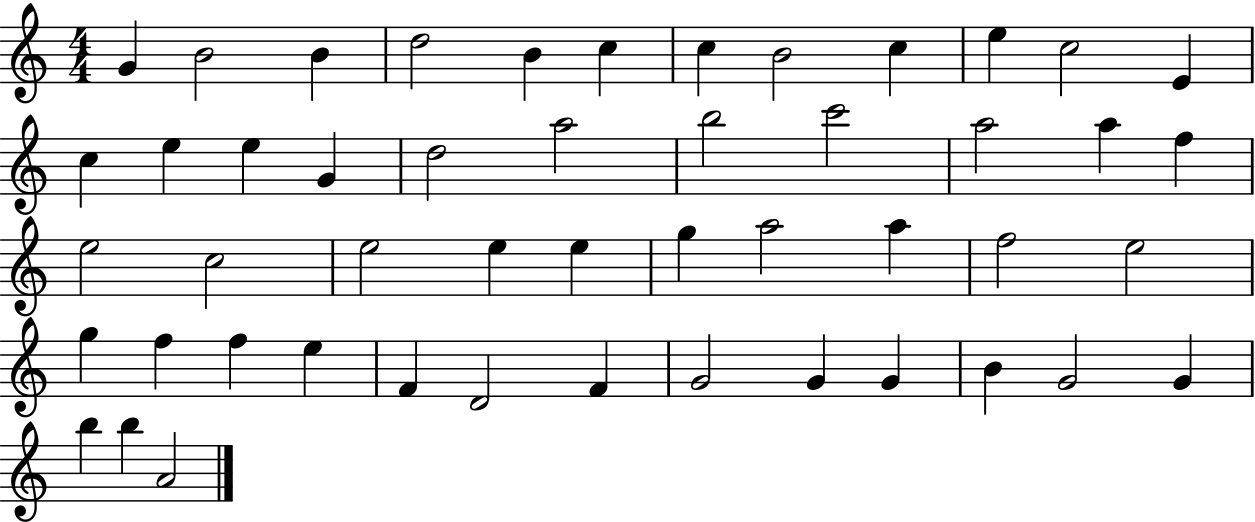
X:1
T:
M:4/4
L:1/8
K:C
G2 B4 B2 | d4 B2 c2 | c2 B4 c2 | e2 c4 E2 |
c2 e2 e2 G2 | d4 a4 | b4 c'4 | a4 a2 f2 |
e4 c4 | e4 e2 e2 | g2 a4 a2 | f4 e4 |
g2 f2 f2 e2 | F2 D4 F2 | G4 G2 G2 | B2 G4 G2 |
b2 b2 A4 |]